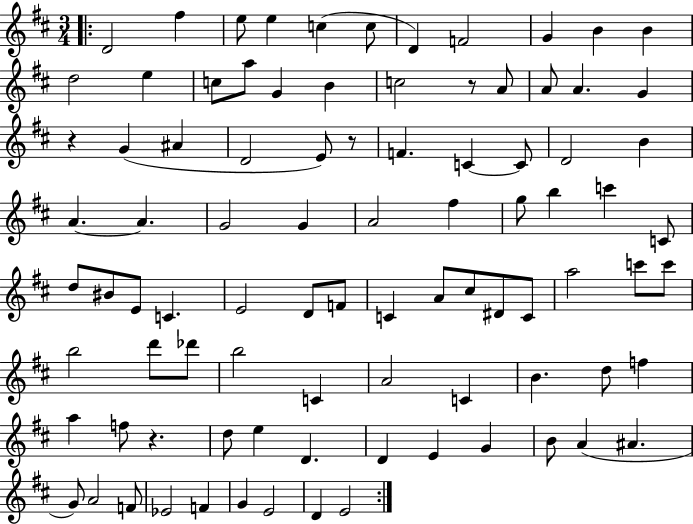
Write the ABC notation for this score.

X:1
T:
M:3/4
L:1/8
K:D
|: D4 f2 | e e2 (=c2 =c | D2) =F4 | G2 B2 B2 |
d4 e2 | =c a G2 B2 | =c4 z A | A A3 G2 |
z2 (G2 ^A2 | D4 E) z | =F3 =C2- =C | D4 B2 |
A3- A3 | G4 G2 | A4 f2 | g b2 =c'2 =C |
d ^B E =C3 | E4 D =F | =C2 A ^c ^D =C | a4 =c' =c' |
b4 d' _d' | b4 =C2 | A4 =C2 | B3 d =f2 |
a2 =f z3 | d e2 D3 | D2 E2 G2 | B (A2 ^A3 |
G) A4 =F | _E4 =F2 | G2 E4 | D2 E4 :|